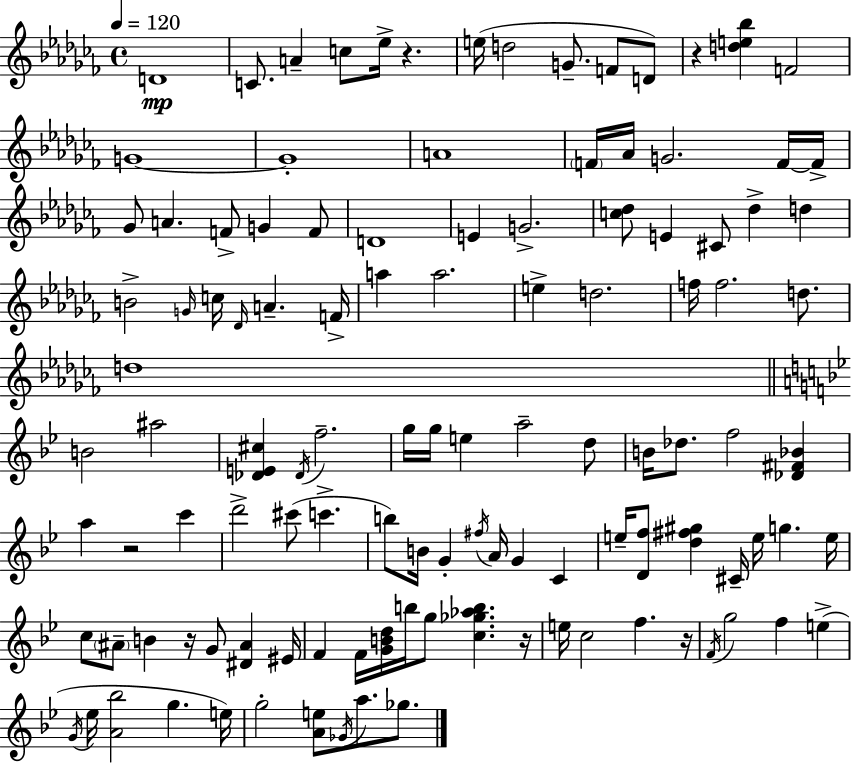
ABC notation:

X:1
T:
M:C
L:1/8
Q:1/4=120
K:Abm
!mp!=D8 | =C3/2 !tenuto!=A2 =c !accent!e/2 z3 | (=e/2 =d4 !tenuto!=G3/2 =F =D) | z2 [=d=eb]2 =F4 |
=G8- | .=G8 | =A8 | =F/2 A/2 =G6 =F/2- !accent!=F/2 |
G =A3 !accent!=F =G2 =F | =D8 | =E2 !accent!=G6 | [=cd] =E2 ^C !accent!d2 =d2 |
!accent!=B4 {=G/2} =c/2 {D/2} !tenuto!=A3 !accent!=F/2 | =a2 =a6 | !accent!=e2 =d6 | =f/2 =f6 =d3/2 |
=d8 ||
K:Bb
=B4 ^a4 | [_D=E^c]2 {/_D/2} !tenuto!f6 | g/2 g/2 =e2 !tenuto!a4 d | =B/2 _d3/2 f4 [_D^F_B]2 |
a2 z4 c'2 | !accent!d'4 (^c' !accent!=c'3 | =b) =B/2 .G2 {/^f/2} A/2 G2 C2 | !tenuto!=e/2 [Df] [d^f^g]2 !tenuto!^C/2 =e/2 =g3 =e/2 |
c !tenuto!^A =B2 z/2 G [^D^A]2 ^E/2 | F2 F/2 [G=Bd]/2 =b/2 g [c_g_a=b]3 z/2 | =e/2 c4 f3 z/2 | {/F/2} g4 f2 (!accent!=e2 |
{/G/2} e/2 [Ab]4 g3 =e/2) | .g4 [A=e] {/_G/2} a3/2 _g3/2 |]